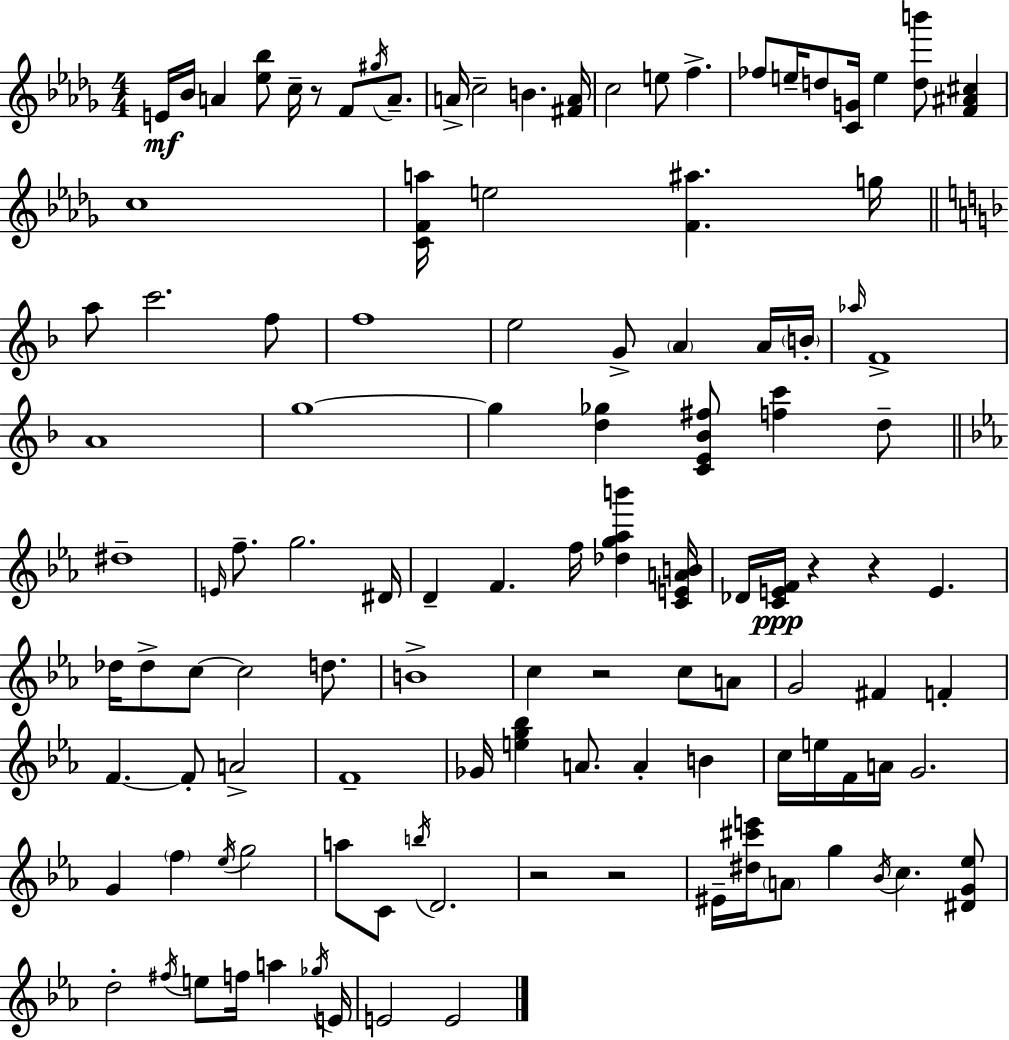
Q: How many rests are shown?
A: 6